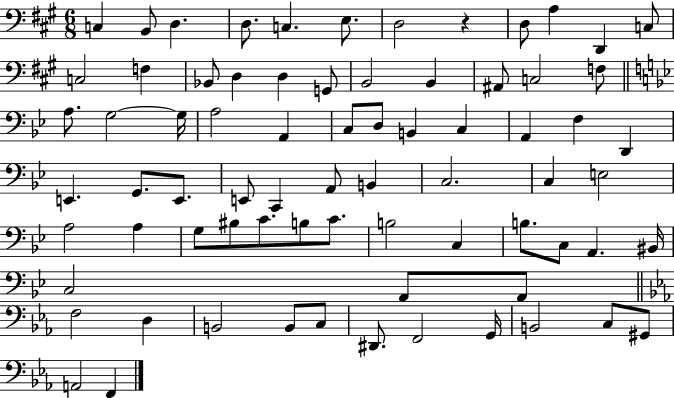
X:1
T:
M:6/8
L:1/8
K:A clef=bass
=C,2 B,, D,3 | D,3/2 =C,3 E,3/2 | D,4 z2 | D, A,2 D,,2 =C, |
=C,4 =F,2 | _B,, D,2 D,2 =G,, | B,,4 B,,2 | ^A,, =C,4 =F, ||
K:Bb clef=bass
A,3/2 G,4- G,/2 | A,4 A,,2 | C, D, =B,,2 C,2 | A,,2 F,2 D,,2 |
=E,,3 G,,3/2 =E,,3/2 | =E,, C,,2 A,, =B,,2 | C,6 | C,2 =E,4 |
A,4 A,2 | G, ^B, C3/2 =B, C3/2 | =B,4 C,2 | =B,3/2 C, A,,3 ^B,,/2 |
C,4 A,, A,, ||
K:Cm clef=bass
F,4 D,2 | =B,,4 =B,, C, | ^D,,3/2 F,,4 G,,/2 | =B,,4 C, ^G,, |
=A,,4 F,,2 |]